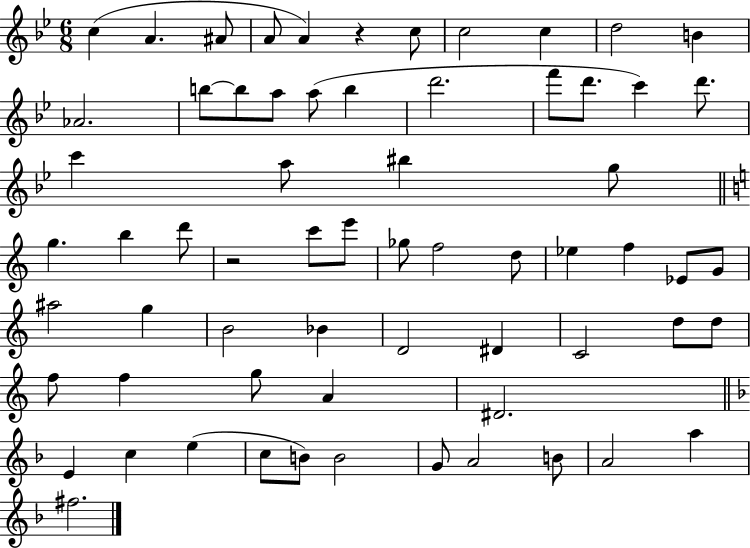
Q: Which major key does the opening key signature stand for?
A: Bb major